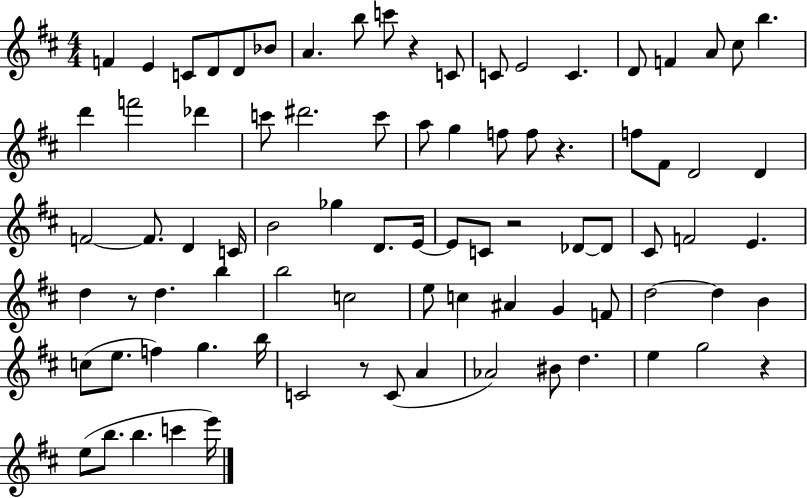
F4/q E4/q C4/e D4/e D4/e Bb4/e A4/q. B5/e C6/e R/q C4/e C4/e E4/h C4/q. D4/e F4/q A4/e C#5/e B5/q. D6/q F6/h Db6/q C6/e D#6/h. C6/e A5/e G5/q F5/e F5/e R/q. F5/e F#4/e D4/h D4/q F4/h F4/e. D4/q C4/s B4/h Gb5/q D4/e. E4/s E4/e C4/e R/h Db4/e Db4/e C#4/e F4/h E4/q. D5/q R/e D5/q. B5/q B5/h C5/h E5/e C5/q A#4/q G4/q F4/e D5/h D5/q B4/q C5/e E5/e. F5/q G5/q. B5/s C4/h R/e C4/e A4/q Ab4/h B#4/e D5/q. E5/q G5/h R/q E5/e B5/e. B5/q. C6/q E6/s